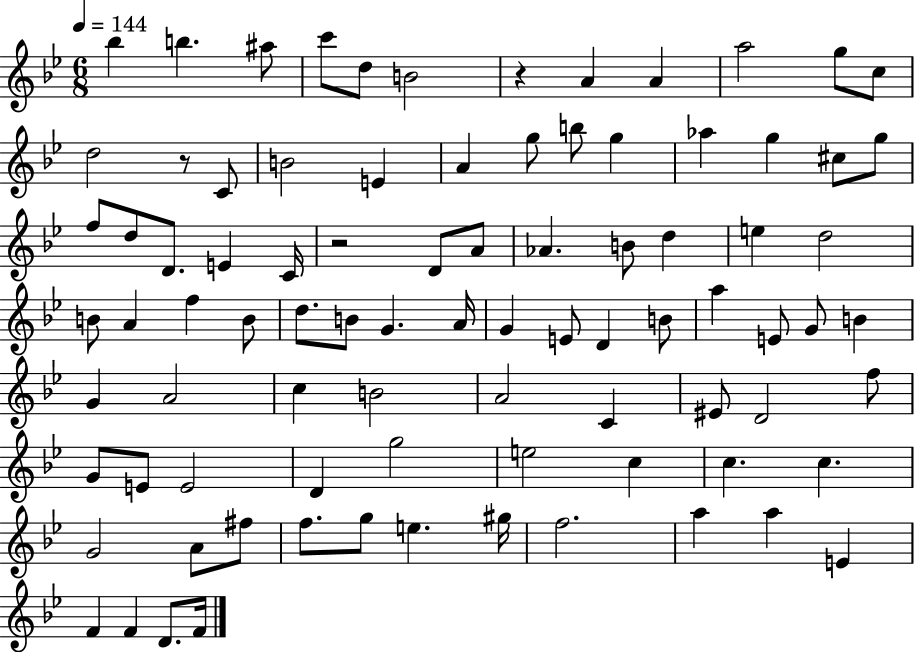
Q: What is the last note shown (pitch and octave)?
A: F4